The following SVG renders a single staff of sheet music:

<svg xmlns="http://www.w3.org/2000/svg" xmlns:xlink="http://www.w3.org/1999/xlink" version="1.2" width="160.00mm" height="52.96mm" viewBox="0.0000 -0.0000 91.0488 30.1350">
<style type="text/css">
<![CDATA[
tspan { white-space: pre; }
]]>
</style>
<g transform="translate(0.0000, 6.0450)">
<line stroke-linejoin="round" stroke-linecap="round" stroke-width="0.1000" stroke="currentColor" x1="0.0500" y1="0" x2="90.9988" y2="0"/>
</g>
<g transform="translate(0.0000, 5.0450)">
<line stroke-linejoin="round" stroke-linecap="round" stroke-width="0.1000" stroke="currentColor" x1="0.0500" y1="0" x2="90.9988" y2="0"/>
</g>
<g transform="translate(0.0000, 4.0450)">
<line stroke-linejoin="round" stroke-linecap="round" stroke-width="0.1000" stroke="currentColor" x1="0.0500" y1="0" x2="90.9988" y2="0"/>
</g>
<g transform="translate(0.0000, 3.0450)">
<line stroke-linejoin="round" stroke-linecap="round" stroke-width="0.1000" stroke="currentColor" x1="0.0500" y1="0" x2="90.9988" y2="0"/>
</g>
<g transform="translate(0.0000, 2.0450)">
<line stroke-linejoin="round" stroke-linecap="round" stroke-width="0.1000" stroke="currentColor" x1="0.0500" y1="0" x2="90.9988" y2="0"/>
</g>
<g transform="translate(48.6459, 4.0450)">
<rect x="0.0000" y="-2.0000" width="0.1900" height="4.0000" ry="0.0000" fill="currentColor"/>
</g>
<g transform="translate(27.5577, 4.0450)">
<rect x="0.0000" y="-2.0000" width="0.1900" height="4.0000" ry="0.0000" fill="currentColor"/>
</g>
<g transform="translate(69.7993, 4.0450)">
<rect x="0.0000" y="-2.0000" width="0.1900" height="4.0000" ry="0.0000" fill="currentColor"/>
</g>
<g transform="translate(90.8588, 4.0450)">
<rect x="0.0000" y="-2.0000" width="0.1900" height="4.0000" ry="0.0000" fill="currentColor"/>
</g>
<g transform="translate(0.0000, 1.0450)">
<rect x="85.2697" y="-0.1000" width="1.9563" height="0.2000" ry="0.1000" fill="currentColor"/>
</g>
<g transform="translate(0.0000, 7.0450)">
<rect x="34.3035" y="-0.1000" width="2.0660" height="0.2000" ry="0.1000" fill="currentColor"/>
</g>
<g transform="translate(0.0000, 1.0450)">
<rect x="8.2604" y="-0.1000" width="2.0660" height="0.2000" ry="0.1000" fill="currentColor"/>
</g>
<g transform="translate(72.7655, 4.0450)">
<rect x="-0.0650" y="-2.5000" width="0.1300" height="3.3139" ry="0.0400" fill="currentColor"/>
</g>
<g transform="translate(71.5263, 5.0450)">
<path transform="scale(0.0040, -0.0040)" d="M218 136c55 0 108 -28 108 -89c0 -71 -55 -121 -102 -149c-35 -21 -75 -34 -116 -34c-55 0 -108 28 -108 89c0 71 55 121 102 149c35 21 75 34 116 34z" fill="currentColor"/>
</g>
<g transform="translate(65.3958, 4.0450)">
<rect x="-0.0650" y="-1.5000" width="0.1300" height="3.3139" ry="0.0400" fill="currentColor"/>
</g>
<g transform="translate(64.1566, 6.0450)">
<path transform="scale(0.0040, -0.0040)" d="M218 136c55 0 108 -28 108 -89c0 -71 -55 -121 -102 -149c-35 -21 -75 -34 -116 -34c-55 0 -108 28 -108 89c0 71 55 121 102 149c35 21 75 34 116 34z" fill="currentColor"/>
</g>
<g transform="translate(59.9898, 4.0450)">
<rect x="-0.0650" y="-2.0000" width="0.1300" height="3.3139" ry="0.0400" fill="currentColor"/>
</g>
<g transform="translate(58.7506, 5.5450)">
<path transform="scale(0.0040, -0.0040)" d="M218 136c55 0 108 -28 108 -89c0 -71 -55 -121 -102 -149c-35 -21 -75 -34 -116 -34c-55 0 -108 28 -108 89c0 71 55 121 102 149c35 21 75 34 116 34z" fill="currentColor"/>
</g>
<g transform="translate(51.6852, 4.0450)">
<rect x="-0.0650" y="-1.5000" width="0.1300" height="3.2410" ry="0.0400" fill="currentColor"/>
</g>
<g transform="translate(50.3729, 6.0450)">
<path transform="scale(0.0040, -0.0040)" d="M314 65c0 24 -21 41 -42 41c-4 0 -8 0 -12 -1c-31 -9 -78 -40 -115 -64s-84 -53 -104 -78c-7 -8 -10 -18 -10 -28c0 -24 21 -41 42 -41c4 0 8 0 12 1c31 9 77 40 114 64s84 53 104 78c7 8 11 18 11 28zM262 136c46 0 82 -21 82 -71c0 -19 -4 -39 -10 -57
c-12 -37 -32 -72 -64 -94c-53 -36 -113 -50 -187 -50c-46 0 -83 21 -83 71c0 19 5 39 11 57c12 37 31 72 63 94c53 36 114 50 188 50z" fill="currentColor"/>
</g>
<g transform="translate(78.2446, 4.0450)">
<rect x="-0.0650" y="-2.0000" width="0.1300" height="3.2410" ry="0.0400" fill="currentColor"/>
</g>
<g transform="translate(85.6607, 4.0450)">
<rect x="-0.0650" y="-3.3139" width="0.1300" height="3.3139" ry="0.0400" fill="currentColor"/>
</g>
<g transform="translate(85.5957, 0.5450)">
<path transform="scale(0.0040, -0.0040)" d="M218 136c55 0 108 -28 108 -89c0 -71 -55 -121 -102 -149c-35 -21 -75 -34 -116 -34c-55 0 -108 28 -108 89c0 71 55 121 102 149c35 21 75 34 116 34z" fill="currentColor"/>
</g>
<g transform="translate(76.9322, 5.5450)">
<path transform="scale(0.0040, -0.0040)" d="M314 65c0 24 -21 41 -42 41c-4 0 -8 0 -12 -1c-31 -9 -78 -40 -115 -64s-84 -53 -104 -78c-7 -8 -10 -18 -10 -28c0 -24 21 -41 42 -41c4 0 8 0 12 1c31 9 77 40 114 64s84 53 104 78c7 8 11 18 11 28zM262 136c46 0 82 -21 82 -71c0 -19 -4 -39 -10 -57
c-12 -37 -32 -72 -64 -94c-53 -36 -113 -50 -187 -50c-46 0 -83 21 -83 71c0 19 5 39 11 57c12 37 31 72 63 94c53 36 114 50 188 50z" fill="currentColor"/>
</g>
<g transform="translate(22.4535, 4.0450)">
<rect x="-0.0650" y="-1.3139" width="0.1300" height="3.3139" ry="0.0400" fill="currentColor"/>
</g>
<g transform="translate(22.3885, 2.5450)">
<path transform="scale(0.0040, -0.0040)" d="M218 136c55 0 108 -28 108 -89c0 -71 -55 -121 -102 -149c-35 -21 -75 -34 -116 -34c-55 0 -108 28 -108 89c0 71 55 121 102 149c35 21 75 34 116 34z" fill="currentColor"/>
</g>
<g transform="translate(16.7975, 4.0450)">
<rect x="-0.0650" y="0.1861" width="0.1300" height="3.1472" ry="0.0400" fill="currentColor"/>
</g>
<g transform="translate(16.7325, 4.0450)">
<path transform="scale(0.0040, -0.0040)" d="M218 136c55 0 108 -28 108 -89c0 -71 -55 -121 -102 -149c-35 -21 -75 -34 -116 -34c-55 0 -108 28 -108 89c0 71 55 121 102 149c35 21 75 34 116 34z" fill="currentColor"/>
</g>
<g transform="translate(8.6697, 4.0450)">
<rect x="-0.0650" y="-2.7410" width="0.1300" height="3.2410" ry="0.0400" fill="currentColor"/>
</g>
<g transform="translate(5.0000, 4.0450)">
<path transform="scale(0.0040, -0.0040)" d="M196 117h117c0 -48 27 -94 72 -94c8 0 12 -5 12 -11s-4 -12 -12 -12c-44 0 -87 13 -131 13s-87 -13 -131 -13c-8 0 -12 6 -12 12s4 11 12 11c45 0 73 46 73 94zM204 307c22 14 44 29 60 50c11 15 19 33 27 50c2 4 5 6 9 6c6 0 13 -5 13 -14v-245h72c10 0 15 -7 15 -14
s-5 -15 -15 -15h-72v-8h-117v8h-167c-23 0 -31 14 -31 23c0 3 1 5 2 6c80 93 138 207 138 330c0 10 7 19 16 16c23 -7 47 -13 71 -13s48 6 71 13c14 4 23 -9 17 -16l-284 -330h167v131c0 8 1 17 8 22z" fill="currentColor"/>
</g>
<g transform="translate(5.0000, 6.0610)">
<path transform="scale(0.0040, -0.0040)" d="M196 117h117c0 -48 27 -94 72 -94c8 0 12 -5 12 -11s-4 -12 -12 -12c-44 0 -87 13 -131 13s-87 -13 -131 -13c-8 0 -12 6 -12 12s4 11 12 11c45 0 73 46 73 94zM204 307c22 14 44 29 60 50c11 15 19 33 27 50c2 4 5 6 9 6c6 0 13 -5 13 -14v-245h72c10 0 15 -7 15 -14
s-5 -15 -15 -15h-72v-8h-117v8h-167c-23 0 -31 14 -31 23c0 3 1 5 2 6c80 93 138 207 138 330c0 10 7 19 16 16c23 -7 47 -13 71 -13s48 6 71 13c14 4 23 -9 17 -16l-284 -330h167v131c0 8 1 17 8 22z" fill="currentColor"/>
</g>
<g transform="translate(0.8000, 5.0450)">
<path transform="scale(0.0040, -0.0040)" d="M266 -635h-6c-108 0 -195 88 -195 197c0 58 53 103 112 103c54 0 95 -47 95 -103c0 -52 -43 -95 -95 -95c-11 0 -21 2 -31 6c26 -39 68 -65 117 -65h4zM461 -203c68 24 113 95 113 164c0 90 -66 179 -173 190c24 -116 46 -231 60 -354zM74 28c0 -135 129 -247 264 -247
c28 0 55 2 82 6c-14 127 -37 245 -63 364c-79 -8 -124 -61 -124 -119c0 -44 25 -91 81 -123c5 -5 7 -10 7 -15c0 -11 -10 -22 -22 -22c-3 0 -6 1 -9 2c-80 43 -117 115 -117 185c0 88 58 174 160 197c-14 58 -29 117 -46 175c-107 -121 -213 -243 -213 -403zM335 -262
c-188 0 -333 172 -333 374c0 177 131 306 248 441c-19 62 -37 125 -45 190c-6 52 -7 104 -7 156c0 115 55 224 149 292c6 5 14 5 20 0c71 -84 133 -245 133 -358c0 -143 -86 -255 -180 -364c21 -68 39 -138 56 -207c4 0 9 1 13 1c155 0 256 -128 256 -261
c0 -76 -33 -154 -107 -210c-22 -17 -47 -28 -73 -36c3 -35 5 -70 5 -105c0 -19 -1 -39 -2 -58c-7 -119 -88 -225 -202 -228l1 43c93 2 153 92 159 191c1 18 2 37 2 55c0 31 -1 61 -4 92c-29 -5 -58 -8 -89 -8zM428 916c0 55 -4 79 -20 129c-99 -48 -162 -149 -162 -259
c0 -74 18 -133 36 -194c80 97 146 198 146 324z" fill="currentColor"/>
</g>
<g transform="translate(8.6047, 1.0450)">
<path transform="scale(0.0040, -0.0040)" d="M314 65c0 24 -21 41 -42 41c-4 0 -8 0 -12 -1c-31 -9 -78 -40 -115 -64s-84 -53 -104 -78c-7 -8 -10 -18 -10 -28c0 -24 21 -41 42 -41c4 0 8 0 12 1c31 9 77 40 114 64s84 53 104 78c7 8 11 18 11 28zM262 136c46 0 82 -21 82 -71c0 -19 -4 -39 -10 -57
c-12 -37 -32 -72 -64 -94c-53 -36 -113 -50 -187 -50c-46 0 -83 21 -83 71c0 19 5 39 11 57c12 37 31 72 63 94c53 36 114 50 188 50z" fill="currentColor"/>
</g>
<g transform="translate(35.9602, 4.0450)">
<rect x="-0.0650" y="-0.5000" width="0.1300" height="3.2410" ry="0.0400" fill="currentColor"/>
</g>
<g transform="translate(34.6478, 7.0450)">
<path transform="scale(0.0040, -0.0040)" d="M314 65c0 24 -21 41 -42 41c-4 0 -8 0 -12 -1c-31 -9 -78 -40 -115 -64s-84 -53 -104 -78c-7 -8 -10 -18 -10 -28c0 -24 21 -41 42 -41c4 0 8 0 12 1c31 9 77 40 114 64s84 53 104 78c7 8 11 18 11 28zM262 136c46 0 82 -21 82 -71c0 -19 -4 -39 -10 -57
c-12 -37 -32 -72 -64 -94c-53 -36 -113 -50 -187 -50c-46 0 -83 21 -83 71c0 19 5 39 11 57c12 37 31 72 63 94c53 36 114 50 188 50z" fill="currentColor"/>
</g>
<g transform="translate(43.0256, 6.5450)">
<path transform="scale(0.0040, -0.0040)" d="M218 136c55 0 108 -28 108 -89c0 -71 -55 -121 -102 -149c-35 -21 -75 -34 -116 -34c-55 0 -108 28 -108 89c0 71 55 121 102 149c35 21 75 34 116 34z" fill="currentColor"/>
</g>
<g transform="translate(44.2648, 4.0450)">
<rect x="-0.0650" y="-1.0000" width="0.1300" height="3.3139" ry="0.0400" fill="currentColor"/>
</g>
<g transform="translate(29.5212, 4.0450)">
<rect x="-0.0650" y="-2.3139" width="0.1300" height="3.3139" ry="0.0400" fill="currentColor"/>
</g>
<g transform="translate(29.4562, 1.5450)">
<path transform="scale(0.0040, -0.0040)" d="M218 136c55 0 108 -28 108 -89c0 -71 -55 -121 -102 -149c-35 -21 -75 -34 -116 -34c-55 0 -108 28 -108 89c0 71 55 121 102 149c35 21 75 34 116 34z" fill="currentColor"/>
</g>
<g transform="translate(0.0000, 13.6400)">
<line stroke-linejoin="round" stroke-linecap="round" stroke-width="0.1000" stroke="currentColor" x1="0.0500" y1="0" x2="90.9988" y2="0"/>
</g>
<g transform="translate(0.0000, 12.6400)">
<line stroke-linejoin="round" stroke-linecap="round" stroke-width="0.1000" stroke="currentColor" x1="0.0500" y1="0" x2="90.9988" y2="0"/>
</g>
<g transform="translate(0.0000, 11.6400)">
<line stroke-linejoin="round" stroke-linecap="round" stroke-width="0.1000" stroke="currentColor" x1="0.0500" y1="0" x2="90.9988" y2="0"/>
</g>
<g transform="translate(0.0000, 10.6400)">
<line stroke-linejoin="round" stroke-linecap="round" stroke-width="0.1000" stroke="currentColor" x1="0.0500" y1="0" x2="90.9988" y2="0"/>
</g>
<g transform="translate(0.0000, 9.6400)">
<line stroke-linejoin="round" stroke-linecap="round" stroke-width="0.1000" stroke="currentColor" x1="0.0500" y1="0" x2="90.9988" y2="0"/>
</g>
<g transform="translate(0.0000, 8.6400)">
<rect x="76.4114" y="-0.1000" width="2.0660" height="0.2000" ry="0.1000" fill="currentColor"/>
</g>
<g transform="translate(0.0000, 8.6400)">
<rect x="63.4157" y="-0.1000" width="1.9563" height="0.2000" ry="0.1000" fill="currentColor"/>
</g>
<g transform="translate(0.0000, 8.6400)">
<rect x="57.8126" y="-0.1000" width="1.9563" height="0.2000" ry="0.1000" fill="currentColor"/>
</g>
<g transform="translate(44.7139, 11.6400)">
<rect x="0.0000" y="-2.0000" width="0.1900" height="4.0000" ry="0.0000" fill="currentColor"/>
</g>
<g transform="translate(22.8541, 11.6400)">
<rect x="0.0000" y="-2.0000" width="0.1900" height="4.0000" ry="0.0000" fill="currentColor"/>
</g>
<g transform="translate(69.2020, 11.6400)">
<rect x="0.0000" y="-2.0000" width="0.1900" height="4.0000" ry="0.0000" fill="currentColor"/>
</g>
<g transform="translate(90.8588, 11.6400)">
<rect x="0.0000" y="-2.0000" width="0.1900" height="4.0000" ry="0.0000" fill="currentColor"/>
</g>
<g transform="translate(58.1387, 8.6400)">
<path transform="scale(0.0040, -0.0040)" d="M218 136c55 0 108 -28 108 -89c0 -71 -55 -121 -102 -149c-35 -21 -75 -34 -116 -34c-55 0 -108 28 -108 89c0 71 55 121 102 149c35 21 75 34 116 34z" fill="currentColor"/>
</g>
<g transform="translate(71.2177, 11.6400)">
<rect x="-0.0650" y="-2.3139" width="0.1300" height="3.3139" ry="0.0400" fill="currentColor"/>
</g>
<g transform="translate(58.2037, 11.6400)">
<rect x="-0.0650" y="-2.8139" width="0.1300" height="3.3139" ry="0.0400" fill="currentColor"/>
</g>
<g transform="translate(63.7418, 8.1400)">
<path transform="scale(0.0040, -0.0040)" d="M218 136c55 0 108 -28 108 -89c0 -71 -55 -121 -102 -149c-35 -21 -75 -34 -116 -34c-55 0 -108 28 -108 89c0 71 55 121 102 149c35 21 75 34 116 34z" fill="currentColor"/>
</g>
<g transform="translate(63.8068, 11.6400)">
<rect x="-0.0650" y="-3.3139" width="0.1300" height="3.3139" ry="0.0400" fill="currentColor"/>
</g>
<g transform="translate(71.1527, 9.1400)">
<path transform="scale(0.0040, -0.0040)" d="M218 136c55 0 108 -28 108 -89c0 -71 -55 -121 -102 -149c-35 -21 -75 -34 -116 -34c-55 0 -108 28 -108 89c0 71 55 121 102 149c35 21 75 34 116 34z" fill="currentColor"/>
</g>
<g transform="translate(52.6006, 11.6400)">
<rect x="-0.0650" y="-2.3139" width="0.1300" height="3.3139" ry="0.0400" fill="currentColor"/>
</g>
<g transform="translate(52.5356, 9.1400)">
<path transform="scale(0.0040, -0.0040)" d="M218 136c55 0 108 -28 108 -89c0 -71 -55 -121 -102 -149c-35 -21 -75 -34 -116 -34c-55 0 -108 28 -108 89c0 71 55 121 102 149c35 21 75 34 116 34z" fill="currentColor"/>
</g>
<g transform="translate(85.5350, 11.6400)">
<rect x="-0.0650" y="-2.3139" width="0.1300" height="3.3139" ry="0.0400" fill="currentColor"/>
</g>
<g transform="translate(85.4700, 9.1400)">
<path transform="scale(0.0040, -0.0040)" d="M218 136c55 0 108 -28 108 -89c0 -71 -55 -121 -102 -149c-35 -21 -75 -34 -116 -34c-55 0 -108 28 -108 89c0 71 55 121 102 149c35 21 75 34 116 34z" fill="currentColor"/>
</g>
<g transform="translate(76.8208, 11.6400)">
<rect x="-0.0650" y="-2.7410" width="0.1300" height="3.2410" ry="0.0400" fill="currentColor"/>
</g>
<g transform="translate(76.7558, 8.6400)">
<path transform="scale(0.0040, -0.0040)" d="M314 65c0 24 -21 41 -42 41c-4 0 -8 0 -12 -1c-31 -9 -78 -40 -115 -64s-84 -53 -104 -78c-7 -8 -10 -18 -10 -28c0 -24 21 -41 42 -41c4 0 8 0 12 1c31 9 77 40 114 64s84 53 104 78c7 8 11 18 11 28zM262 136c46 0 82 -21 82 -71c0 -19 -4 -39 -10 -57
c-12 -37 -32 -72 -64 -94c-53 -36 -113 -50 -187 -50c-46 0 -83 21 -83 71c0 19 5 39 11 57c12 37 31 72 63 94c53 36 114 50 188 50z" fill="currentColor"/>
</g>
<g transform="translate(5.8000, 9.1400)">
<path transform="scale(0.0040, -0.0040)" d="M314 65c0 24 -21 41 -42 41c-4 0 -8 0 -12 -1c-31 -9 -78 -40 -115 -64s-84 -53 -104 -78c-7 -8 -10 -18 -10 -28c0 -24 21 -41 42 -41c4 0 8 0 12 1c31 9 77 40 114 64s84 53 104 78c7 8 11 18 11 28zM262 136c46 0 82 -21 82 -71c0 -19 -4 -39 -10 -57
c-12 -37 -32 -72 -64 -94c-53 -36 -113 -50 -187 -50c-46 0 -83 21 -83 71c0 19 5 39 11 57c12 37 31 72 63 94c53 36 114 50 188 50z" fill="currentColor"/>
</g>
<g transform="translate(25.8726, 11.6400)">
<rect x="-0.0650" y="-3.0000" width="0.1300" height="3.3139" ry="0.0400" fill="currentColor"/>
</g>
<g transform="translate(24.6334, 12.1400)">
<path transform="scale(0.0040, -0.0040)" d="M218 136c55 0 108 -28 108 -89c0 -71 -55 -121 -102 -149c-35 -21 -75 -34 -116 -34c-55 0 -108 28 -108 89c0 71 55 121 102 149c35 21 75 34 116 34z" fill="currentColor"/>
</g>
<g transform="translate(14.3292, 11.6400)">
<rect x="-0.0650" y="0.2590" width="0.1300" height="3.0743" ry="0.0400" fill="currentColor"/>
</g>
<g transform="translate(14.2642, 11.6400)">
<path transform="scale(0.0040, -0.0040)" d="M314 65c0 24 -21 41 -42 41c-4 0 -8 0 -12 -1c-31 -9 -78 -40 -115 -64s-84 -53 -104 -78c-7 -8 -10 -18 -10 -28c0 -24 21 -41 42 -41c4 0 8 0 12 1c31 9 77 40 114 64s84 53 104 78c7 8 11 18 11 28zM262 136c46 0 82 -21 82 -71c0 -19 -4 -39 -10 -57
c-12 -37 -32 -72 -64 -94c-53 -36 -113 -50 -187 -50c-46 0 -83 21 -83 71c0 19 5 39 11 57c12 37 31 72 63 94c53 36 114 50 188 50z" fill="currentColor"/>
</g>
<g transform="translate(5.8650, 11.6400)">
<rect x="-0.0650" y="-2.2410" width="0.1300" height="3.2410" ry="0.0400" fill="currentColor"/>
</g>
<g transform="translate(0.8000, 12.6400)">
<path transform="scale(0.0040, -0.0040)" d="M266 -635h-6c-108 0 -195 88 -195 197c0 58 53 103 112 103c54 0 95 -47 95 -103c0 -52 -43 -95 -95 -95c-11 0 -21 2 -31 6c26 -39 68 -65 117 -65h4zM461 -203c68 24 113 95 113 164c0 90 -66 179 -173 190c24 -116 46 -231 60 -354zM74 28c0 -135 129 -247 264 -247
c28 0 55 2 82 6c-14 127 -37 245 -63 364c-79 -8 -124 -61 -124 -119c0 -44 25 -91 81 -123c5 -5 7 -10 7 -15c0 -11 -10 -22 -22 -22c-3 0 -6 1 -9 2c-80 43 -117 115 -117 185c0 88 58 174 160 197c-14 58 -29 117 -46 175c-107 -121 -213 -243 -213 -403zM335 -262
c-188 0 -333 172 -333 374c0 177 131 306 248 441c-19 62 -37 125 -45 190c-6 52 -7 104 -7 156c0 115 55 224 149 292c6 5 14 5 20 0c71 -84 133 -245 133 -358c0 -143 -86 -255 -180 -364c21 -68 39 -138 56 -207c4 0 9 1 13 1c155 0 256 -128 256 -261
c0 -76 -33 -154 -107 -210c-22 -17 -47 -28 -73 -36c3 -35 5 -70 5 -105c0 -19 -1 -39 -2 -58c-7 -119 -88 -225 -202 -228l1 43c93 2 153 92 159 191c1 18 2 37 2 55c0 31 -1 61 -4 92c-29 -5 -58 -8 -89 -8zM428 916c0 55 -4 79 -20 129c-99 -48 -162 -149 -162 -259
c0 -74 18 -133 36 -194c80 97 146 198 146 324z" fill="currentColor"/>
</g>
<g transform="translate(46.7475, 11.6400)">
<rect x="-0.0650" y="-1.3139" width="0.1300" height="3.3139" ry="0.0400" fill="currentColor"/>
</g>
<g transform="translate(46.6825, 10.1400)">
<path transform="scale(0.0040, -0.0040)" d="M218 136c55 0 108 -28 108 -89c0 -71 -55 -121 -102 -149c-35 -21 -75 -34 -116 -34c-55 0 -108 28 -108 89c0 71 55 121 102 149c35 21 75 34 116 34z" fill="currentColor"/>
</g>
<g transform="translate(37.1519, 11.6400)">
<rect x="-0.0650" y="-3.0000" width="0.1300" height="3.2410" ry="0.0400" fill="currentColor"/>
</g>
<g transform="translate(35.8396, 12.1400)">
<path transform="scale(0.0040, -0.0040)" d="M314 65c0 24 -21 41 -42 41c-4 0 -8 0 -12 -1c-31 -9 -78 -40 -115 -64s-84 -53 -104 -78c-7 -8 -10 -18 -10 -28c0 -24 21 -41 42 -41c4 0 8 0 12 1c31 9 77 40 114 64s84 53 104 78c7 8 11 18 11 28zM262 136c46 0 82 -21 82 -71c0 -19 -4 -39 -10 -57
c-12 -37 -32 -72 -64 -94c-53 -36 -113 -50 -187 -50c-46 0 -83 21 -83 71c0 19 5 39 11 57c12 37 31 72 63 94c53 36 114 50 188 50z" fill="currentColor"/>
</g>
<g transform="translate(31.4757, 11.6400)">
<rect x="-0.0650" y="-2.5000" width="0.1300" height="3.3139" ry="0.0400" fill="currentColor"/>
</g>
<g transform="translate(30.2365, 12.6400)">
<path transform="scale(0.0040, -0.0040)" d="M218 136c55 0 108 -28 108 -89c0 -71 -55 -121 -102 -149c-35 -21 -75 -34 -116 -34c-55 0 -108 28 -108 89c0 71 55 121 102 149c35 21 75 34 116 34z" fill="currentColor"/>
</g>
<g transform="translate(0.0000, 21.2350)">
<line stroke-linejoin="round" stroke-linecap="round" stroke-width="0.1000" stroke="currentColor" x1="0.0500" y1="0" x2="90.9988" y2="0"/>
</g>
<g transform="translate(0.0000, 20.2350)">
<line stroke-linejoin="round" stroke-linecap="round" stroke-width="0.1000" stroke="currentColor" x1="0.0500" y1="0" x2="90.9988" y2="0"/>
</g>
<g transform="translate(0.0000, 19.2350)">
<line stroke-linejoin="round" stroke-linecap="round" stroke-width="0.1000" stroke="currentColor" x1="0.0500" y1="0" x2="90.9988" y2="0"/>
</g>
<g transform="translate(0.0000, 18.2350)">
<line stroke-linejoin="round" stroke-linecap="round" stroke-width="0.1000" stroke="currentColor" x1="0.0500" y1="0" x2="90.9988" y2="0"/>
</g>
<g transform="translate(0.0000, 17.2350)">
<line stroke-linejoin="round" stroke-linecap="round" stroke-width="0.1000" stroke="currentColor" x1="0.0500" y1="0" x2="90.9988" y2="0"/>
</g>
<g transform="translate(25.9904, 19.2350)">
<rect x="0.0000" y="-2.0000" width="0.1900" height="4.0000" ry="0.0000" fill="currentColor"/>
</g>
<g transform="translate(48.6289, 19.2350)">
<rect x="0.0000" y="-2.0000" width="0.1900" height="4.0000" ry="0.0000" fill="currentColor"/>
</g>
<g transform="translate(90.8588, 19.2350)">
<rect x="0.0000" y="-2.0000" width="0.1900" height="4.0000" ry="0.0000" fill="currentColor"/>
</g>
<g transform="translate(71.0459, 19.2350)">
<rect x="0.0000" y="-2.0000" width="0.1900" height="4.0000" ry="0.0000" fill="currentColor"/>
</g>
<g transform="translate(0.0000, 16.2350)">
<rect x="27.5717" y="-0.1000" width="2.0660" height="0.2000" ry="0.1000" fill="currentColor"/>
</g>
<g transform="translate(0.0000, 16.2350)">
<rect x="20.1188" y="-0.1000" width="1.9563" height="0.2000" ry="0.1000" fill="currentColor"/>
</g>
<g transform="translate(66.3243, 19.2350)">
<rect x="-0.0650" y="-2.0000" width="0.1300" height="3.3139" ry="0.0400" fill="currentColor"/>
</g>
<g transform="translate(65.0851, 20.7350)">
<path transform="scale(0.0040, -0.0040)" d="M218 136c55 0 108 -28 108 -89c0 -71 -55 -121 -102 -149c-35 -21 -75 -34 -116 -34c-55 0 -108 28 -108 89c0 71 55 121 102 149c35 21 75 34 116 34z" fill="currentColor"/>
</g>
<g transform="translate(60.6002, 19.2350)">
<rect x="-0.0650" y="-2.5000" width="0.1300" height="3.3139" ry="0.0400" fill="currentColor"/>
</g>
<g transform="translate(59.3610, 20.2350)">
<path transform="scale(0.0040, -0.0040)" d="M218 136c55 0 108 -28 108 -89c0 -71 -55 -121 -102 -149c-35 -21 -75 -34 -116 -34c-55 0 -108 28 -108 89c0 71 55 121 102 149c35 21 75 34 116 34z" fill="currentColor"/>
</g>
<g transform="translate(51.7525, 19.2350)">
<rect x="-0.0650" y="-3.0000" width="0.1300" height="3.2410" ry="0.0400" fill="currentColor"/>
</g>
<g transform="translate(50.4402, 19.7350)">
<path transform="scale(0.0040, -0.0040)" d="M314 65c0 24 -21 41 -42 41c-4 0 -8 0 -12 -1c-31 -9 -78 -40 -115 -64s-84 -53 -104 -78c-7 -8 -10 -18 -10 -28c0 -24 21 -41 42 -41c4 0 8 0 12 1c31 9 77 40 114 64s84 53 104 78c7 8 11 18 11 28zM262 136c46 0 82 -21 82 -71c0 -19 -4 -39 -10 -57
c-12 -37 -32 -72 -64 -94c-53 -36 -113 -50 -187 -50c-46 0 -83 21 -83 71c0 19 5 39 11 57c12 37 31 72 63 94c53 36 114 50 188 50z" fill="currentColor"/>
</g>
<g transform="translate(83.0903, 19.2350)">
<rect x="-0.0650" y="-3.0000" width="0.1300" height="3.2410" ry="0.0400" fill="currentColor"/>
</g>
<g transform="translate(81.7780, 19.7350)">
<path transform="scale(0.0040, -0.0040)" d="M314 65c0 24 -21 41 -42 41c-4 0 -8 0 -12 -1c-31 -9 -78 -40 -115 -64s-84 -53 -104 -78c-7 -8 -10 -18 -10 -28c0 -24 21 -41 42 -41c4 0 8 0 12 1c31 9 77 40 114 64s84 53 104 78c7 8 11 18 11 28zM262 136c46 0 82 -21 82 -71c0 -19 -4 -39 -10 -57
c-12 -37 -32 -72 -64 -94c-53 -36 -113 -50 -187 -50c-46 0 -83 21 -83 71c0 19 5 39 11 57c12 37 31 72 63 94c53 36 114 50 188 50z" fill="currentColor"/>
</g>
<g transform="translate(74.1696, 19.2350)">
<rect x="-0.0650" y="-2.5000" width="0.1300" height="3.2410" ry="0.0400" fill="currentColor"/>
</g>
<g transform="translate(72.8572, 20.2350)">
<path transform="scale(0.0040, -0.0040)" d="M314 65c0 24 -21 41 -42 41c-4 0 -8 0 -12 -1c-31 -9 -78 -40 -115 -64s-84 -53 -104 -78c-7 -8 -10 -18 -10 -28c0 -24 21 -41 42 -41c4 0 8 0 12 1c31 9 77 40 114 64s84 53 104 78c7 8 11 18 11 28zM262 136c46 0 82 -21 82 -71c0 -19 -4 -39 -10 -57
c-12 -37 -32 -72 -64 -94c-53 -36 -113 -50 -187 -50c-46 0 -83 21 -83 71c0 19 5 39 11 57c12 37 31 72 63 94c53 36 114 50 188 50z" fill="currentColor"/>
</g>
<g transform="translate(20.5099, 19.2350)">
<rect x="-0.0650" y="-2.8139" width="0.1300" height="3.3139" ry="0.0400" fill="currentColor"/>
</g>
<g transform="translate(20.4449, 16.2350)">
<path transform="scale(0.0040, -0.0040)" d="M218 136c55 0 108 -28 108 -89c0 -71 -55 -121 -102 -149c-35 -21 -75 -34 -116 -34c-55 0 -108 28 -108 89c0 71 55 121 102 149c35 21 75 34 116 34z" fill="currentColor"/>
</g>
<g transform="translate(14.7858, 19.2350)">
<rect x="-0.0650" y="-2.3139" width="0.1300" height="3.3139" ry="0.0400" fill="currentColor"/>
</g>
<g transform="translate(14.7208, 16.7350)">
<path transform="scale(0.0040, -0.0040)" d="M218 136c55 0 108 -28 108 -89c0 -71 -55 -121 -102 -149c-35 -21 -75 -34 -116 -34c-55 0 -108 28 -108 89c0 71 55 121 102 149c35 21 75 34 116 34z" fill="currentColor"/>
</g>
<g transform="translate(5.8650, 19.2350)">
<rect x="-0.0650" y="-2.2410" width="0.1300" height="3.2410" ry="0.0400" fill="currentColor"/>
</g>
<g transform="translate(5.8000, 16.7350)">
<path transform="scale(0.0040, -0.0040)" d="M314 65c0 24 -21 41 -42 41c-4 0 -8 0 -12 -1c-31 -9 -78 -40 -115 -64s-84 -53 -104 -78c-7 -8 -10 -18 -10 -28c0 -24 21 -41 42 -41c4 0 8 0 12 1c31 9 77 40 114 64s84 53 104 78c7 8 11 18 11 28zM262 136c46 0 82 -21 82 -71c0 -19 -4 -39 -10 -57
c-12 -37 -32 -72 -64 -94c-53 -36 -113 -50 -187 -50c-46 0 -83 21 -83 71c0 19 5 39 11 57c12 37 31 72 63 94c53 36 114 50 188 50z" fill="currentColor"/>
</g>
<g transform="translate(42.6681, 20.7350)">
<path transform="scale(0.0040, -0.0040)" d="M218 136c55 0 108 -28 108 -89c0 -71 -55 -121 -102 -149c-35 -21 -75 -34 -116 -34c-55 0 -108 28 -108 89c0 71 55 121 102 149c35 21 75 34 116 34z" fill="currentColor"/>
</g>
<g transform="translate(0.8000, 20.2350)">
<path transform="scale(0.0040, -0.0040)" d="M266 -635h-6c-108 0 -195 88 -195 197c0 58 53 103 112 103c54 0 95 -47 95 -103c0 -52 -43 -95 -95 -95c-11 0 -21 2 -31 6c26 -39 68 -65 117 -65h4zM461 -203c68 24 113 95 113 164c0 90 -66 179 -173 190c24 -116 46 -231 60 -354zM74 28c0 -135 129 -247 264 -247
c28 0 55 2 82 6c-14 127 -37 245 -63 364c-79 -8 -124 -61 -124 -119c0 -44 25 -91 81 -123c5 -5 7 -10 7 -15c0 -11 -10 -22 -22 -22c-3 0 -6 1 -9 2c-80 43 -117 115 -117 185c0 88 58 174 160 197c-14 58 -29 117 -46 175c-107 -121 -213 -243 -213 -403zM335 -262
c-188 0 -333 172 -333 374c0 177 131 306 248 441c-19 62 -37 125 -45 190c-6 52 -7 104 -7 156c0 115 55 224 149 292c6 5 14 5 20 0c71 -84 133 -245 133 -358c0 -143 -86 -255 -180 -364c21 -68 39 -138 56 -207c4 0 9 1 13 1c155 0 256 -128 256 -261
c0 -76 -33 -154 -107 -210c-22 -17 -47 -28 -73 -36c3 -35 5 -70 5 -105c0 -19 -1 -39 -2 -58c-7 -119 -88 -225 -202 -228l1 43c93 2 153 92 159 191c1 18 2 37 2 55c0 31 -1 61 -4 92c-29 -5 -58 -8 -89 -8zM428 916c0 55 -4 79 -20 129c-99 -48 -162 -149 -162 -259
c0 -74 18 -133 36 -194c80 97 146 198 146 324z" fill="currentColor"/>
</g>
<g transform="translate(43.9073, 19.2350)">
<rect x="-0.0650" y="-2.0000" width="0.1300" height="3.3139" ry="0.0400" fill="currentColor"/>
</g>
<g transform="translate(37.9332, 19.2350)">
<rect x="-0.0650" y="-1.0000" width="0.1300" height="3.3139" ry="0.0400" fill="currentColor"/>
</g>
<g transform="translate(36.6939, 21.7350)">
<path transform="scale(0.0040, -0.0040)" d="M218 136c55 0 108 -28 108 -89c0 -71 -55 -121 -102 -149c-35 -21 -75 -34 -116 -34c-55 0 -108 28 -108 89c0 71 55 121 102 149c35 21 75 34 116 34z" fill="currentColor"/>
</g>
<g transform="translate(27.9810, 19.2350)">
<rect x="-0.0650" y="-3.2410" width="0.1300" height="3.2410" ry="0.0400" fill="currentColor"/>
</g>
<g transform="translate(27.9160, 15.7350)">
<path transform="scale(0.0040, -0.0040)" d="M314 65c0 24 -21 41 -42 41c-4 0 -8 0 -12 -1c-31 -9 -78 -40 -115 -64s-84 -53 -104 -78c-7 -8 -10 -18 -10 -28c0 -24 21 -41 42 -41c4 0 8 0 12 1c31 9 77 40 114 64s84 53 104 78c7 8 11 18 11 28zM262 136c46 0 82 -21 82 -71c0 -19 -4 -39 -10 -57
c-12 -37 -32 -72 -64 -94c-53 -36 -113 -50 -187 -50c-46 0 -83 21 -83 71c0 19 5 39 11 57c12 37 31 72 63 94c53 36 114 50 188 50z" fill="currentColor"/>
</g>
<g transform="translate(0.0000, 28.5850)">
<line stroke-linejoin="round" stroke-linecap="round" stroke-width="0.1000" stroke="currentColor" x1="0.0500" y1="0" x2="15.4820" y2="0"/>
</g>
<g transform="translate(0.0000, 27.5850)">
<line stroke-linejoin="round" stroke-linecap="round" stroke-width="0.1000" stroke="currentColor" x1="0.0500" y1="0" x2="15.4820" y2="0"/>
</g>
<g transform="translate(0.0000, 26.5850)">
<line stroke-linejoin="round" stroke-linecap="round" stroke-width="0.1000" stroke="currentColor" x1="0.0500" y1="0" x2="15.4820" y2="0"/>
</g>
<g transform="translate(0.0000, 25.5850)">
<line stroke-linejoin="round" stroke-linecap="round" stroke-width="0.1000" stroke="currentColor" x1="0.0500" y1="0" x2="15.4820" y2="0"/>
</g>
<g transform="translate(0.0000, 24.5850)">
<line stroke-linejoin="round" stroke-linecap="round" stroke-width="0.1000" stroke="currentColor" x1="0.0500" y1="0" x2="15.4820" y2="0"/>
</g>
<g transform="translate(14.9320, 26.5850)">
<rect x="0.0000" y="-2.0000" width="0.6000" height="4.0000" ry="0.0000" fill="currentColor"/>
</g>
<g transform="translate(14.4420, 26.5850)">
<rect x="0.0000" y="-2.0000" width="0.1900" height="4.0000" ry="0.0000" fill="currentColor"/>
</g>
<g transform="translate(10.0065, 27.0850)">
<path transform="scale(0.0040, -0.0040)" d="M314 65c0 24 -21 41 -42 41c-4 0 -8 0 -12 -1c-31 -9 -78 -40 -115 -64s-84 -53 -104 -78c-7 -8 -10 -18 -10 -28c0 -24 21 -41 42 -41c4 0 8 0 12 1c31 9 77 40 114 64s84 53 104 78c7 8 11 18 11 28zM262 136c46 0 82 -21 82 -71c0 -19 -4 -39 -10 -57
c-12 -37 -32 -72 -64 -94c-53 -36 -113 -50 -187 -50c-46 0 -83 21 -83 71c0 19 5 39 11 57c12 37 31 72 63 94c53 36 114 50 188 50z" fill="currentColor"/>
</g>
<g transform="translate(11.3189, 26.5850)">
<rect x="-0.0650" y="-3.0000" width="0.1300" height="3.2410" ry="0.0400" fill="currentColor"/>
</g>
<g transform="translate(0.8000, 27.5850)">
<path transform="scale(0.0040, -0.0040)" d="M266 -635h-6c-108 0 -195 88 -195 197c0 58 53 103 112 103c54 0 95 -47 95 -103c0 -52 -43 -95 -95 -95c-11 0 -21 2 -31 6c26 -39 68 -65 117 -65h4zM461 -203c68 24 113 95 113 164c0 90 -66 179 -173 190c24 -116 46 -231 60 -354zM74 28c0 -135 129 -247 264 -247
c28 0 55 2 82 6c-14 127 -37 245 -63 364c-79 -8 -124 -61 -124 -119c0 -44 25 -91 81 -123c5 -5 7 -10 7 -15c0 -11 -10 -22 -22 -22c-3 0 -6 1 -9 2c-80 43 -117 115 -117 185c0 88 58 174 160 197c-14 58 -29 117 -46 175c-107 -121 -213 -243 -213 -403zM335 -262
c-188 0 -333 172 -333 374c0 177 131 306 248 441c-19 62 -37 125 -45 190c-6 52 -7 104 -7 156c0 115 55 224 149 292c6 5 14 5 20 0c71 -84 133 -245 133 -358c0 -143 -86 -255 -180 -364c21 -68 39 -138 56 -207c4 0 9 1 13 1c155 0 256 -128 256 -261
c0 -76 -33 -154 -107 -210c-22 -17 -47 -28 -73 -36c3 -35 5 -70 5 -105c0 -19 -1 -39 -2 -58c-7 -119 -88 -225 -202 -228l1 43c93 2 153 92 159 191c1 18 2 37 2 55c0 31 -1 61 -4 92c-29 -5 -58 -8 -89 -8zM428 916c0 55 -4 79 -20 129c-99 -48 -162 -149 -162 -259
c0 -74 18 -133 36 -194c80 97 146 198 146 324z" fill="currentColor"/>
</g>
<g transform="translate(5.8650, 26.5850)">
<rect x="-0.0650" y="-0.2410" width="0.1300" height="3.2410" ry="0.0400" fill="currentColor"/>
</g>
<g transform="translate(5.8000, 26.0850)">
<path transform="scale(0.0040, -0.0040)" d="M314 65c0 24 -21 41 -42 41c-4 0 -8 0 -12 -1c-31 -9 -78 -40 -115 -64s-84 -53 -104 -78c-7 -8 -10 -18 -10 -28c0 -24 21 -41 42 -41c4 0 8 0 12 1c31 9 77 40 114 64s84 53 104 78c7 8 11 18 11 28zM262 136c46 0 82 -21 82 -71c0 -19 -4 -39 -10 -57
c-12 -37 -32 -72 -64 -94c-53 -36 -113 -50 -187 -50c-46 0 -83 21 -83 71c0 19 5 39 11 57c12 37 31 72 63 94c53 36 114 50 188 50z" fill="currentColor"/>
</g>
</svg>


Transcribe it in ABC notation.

X:1
T:
M:4/4
L:1/8
K:C
a4 B2 e2 | g2 C4 D2 | E4 F2 E2 | G2 F4 b2 |
g4 B4 | A2 G2 A4 | e2 g2 a2 b2 | g2 a4 g2 |
g4 g2 a2 | b4 D2 F2 | A4 G2 F2 | G4 A4 |
c4 A4 |]